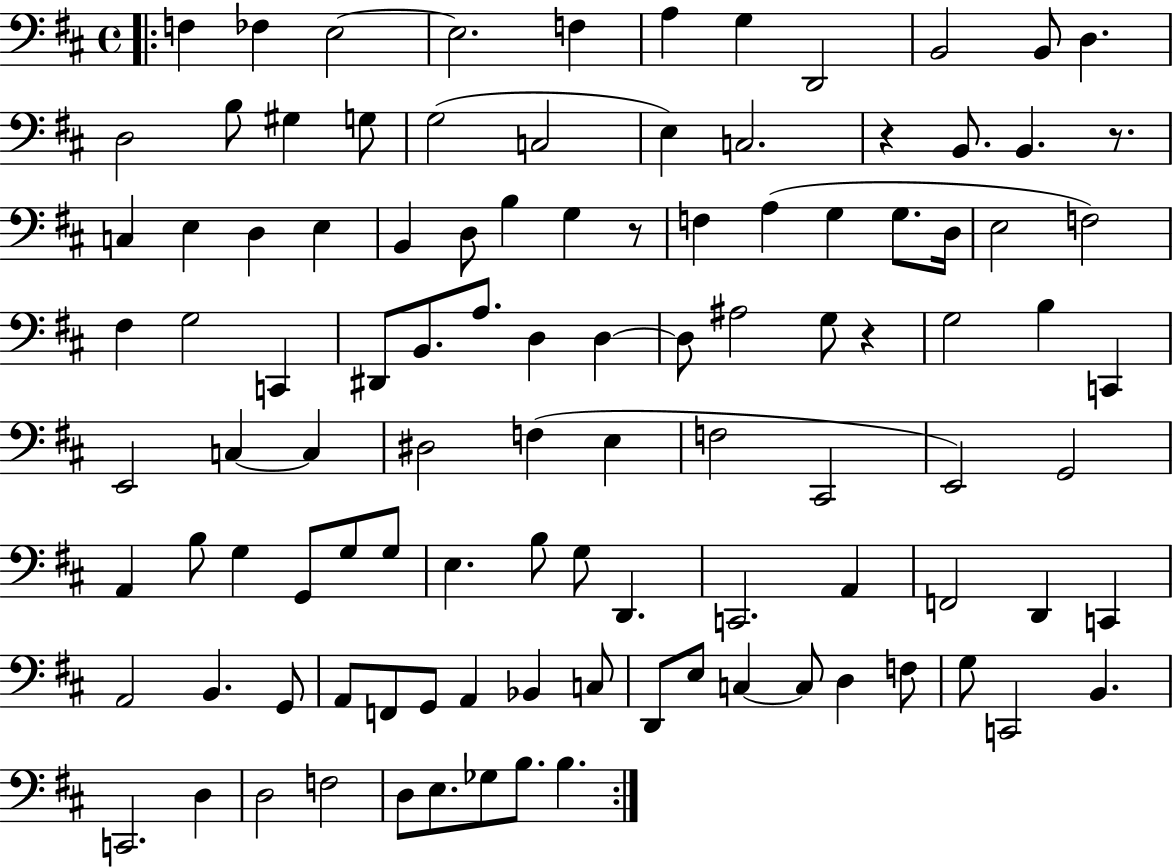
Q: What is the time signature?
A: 4/4